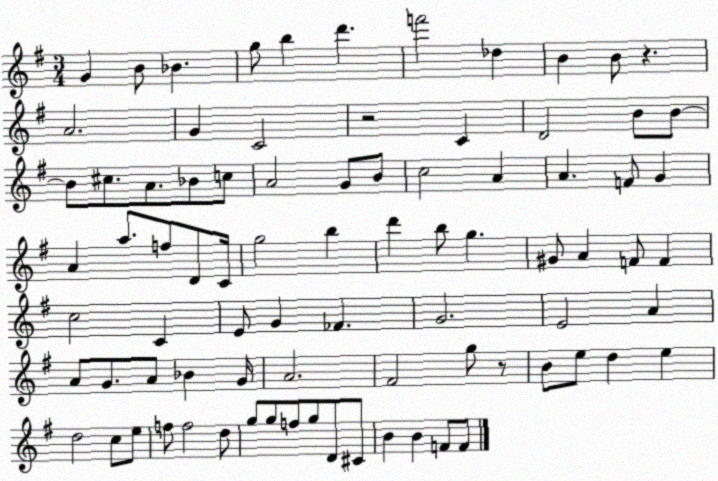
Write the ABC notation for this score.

X:1
T:
M:3/4
L:1/8
K:G
G2 B _B3 | g b2 d'3 | =f'4 _d2 | B2 B z3 |
A6 | G2 C4 | z4 C2 | D4 B B- |
B ^c3/2 A3/2 _B =c | A4 G B | c4 A2 | A3 =F G2 |
A2 a3/2 =f D C/2 | g4 b2 | d'2 b g3 | ^G A2 =F =F2 |
c4 C2 | E G2 _F3 | G6 | E4 A2 |
A G3/2 A _B2 G/2 | A6 | F4 g z | B e d2 e2 |
d4 c e | =f =f4 d | g g =f g D ^C | B2 B2 =F =F |]